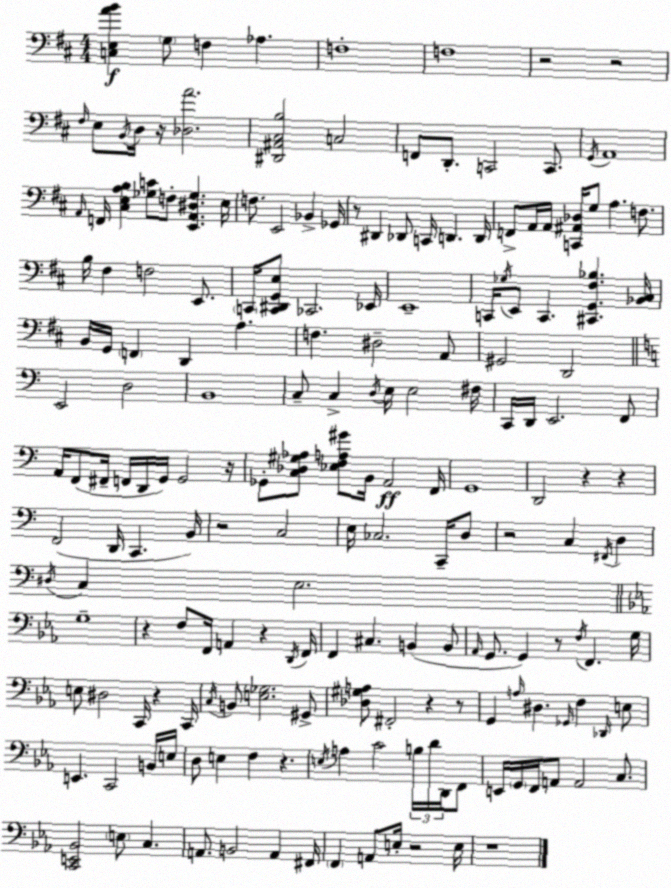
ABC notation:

X:1
T:
M:4/4
L:1/8
K:D clef=bass
!f![=C,E,AB]2 G, =F,2 _A,3 | .=F,8 | =F,8 | z4 z4 |
{F,/2} E, {/B,,/2} D,/2 z/2 [_D,A]6 | [^D,,^A,,C,B,]4 =C,4 | =F,, .D,,3/2 =C,,4 =C,,3/2 | {/G,,/2} A,,8 |
{A,,/2} =F,,/2 [C,E,A,B,]2 [_G,=C] .=F, [E,,A,,^D,_G,]3 E,/2 | =F,3/2 E,,4 !accent!_B,,2 _G,,/2 | z ^D,,2 _D,, =C,,/2 =D,,3 =D,,/2 | !accent!=F,, A,,/2 A,,/2 [=C,,^A,,_D,]/2 G, =A,3 =F,3/2 |
B,/2 F,2 =F,4 E,,3/2 | =C,,/2 [=C,,^D,,G,,E,] _C,,6 _E,,/2 | !tenuto!E,,8 | =C,,/2 {/_G,/2} E,, =C,,3 [^C,,=G,,F,_B,]3 [_B,,^C,]/2 |
B,,/2 G,,/2 =F,,2 D,,2 A,3 | =F,3 !tenuto!^D,4 A,, | ^G,,4 D,,4 ||
K:C clef=bass
E,,4 D,4 | B,,8 | !tenuto!C, !accent!C,2 {/D,/2} E,/2 E,4 ^F,/2 | C,,/2 D,,/2 E,,6 F,, |
A,,/2 (F,, !tenuto!^F,,/2 =F,,/2 D,,/2 G,,/2) G,,4 z/2 | ._G,, [C,_D,^G,_A,] [_E,F,=A,^G] B,,/2 !ff!=A,,4 F,,/2 | G,,8 | D,,4 z2 z2 |
(F,,4 D,,/2 C,,3 B,,/2) | z4 C,4 | E,/2 _C,6 !tenuto!=C,,/2 D, | z4 C,2 {/^F,,/2} D,2 |
{/^D,/2} C,2 E,6 ||
K:Eb clef=bass
!tenuto!G,8 | z2 F, F,,/2 =A,,2 z2 {/D,,/2} F,,/2 | F,,2 ^C,3 (=B,,2 =B,, | {A,,/2} G,,3/2 G,,2) z {/F,/2} F,,3 G,/2 |
=E, ^D,4 C,,/2 z2 C,,/2 | {/C,/2} =B,, [=E,_G,]6 !accent!^G,, | [_D,^G,=A,] .^F,,4 z2 z | G,,2 {=A,/2} ^D,3 {_G,,/2} F,2 {_D,,/2} =E, |
=E,,3 C,,4 =B,,/2 =E,/2 | D, =E,2 F,2 z3 | {/=E,/2} =A,2 C4 (3=B,/2 D/2 D,,/2 F,, | =E,,/2 G,,/2 F,,/2 =A,, =A,,4 C,3/2 |
[C,,=E,,B,,]4 =E, C,3 | =A,,3/2 =B,,4 =A,,2 ^F,,/2 | F,,2 =A,, .=E,/2 z4 =E,/2 | z8 |]